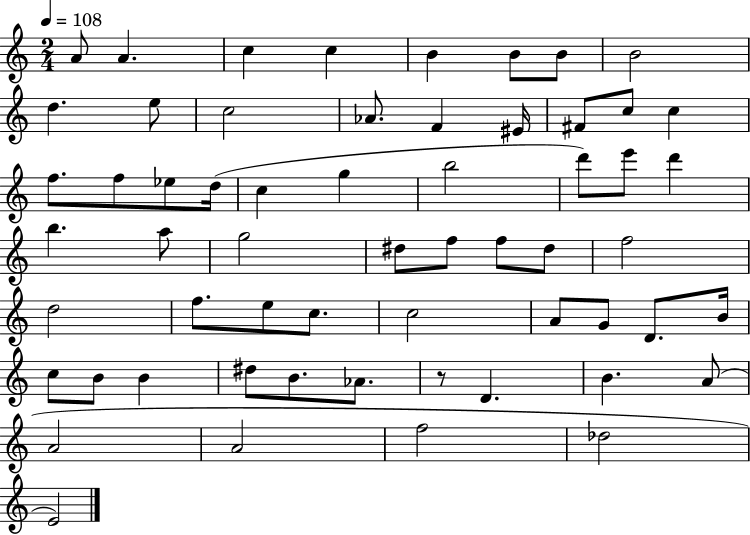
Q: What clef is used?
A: treble